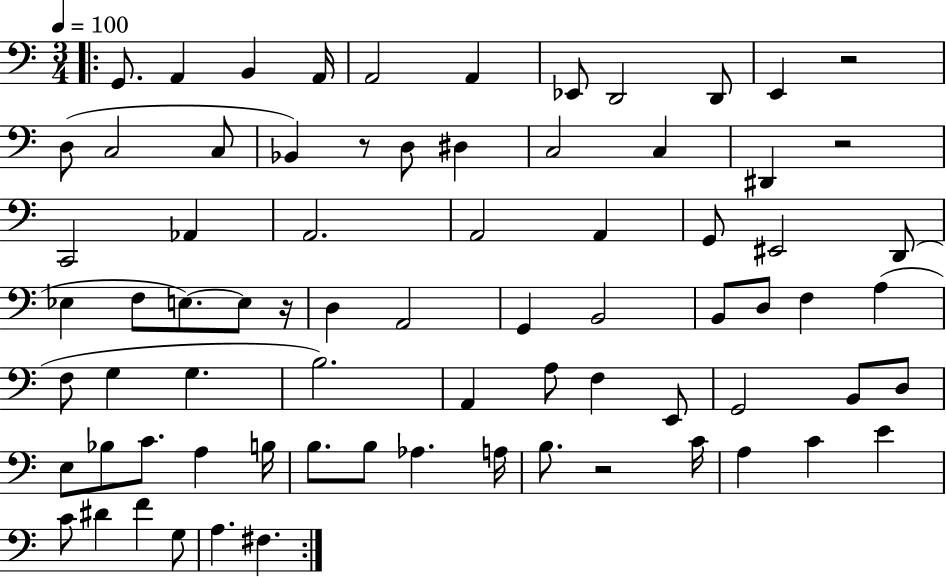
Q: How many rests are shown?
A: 5